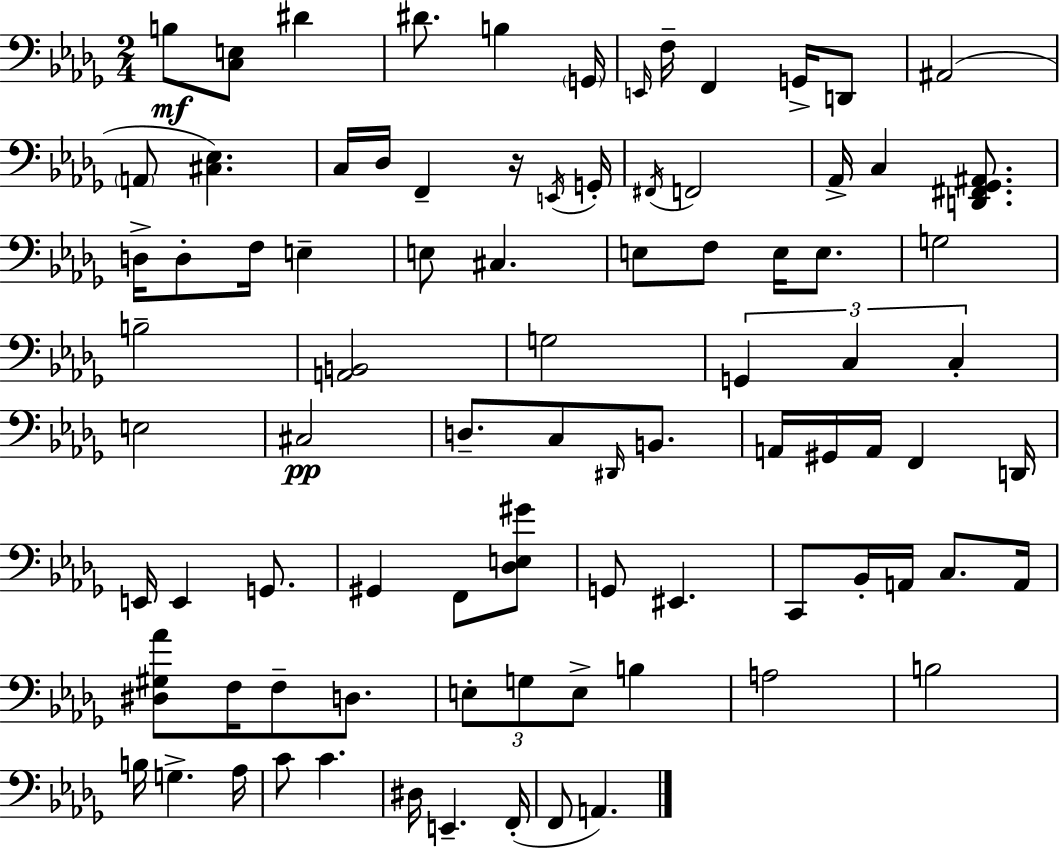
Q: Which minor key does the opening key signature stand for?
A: Bb minor